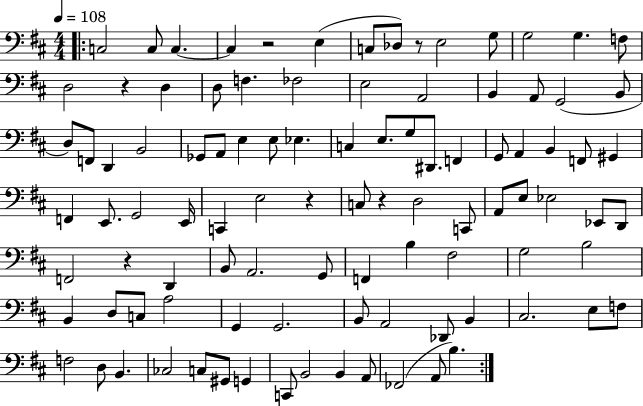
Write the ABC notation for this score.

X:1
T:
M:4/4
L:1/8
Q:1/4=108
K:D clef=bass
|: =C,4 =C, =C,3- | =C,2 z4 (E,2 | =C, _D,) z E,4 G, | G,4 G,3 =F, |
D,4 z2 D,2 | D, =F,3 _F,4 | E,4 A,,4 | B,,2 A,, (G,,4 B,, |
D,) =F,, D,,2 B,,4 | _G,, A,, E,2 E, _E,3 | =C,2 E,3/2 G, ^D,,3/2 =F,,2 | G,, A,,2 B,,2 =F,, ^G,,2 |
=F,,2 E,,3/2 G,,4 E,,/2 | =C,,2 E,4 z2 | =C, z2 D,4 =C,, | A,, E, _E,4 _E,, D,, |
=F,,4 z2 D,,2 | B,, A,,6 G,, | =F,,2 B,2 ^F,4 | G,4 B,4 |
B,,2 D, =C, A,4 | G,,2 G,,6 | B,, A,,4 _D,, B,,2 | C,6 E, =F, |
=F,4 D, B,,3 | _C,4 =C, ^G,, =G,,2 | =C,, B,,4 B,,2 A,, | (_F,,4 A,, B,3) :|